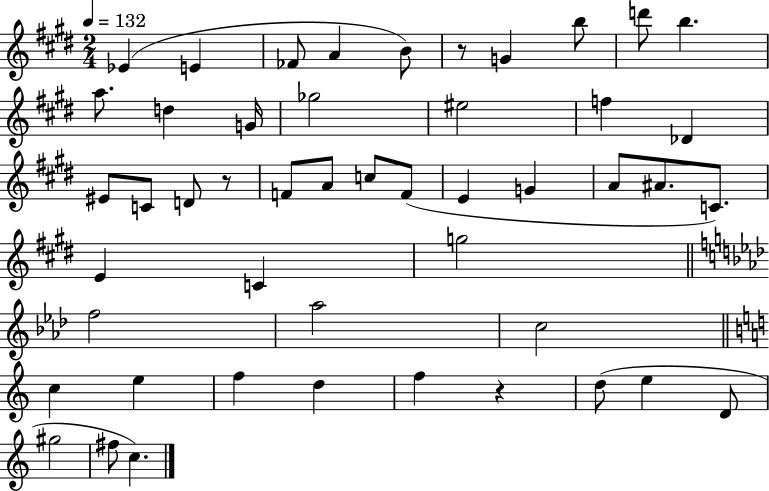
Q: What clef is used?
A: treble